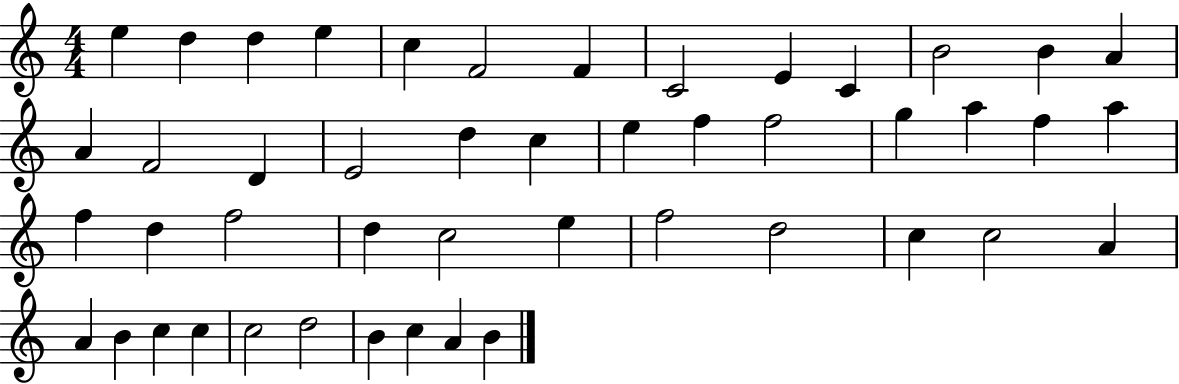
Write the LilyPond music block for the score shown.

{
  \clef treble
  \numericTimeSignature
  \time 4/4
  \key c \major
  e''4 d''4 d''4 e''4 | c''4 f'2 f'4 | c'2 e'4 c'4 | b'2 b'4 a'4 | \break a'4 f'2 d'4 | e'2 d''4 c''4 | e''4 f''4 f''2 | g''4 a''4 f''4 a''4 | \break f''4 d''4 f''2 | d''4 c''2 e''4 | f''2 d''2 | c''4 c''2 a'4 | \break a'4 b'4 c''4 c''4 | c''2 d''2 | b'4 c''4 a'4 b'4 | \bar "|."
}